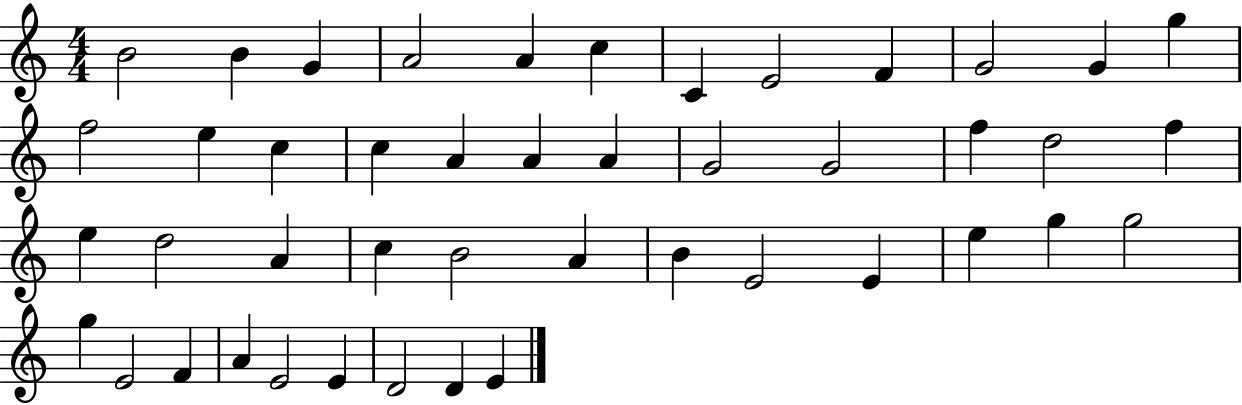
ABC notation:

X:1
T:
M:4/4
L:1/8
K:C
B4 B2 G2 | A4 A2 c2 | C2 E4 F2 | G4 G2 g2 |
f4 e2 c2 | c2 A2 A2 A2 | G4 G4 | f2 d4 f2 |
e2 d4 A2 | c2 B4 A2 | B2 E4 E2 | e2 g2 g4 |
g2 E4 F2 | A2 E4 E2 | D4 D2 E2 |]